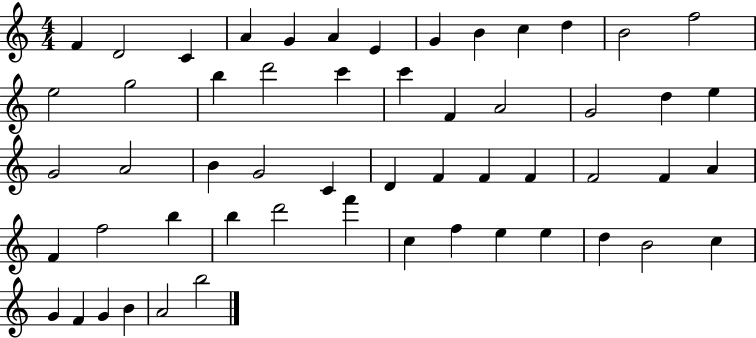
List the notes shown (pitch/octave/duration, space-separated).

F4/q D4/h C4/q A4/q G4/q A4/q E4/q G4/q B4/q C5/q D5/q B4/h F5/h E5/h G5/h B5/q D6/h C6/q C6/q F4/q A4/h G4/h D5/q E5/q G4/h A4/h B4/q G4/h C4/q D4/q F4/q F4/q F4/q F4/h F4/q A4/q F4/q F5/h B5/q B5/q D6/h F6/q C5/q F5/q E5/q E5/q D5/q B4/h C5/q G4/q F4/q G4/q B4/q A4/h B5/h